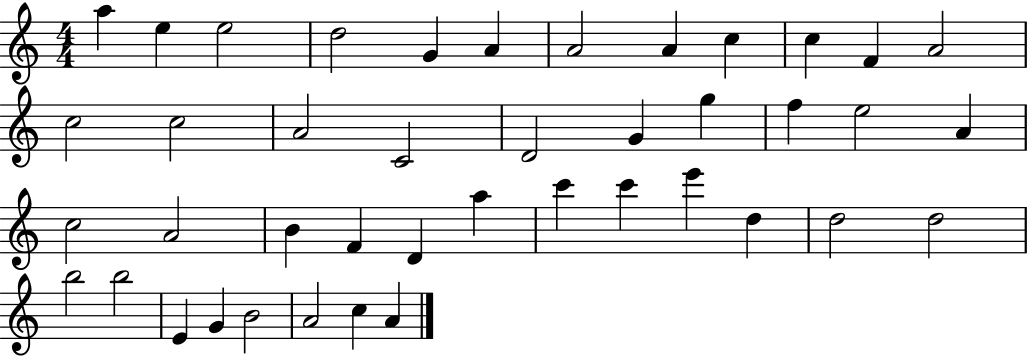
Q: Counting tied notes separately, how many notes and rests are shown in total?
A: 42